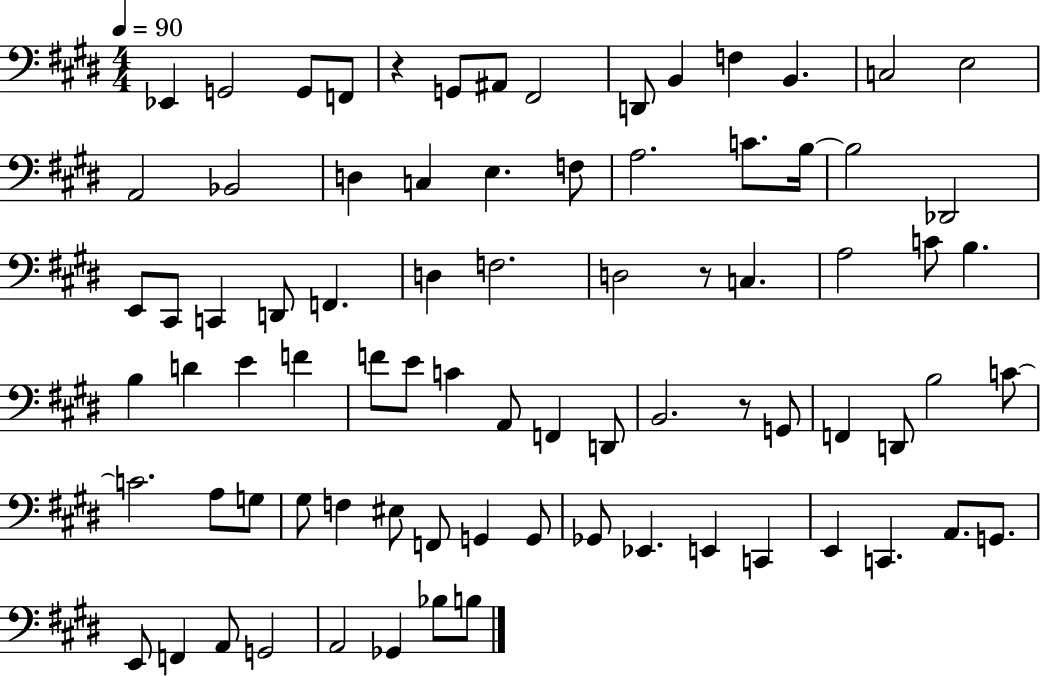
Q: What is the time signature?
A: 4/4